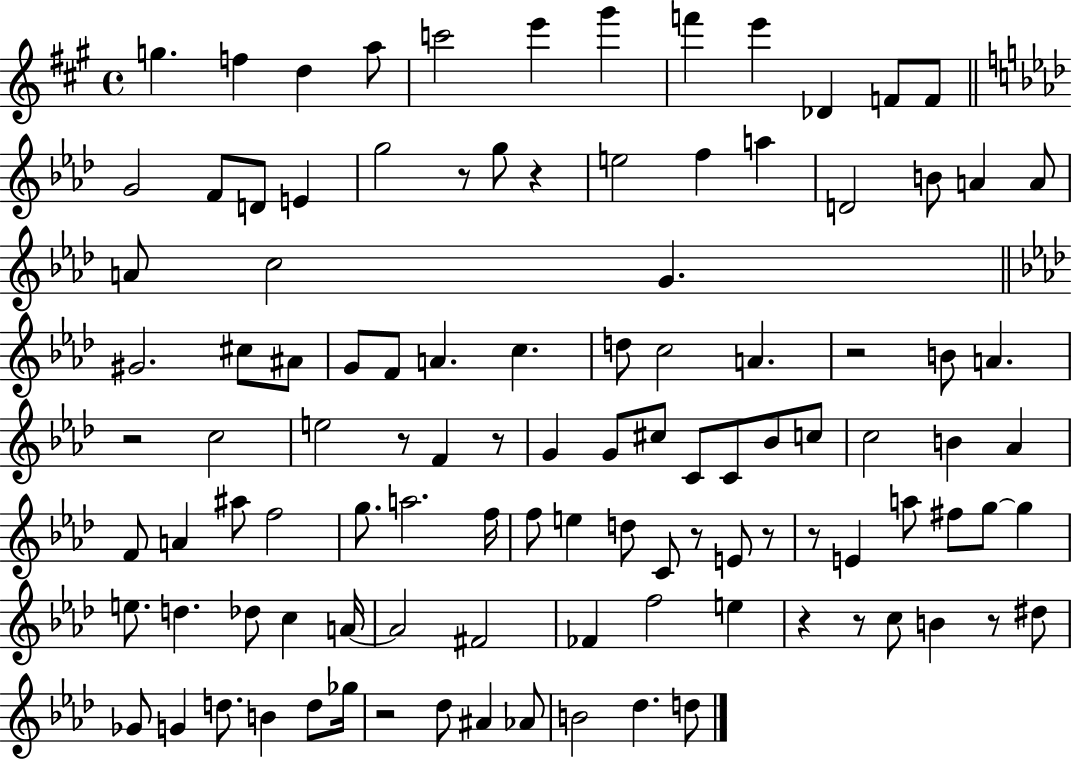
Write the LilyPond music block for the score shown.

{
  \clef treble
  \time 4/4
  \defaultTimeSignature
  \key a \major
  g''4. f''4 d''4 a''8 | c'''2 e'''4 gis'''4 | f'''4 e'''4 des'4 f'8 f'8 | \bar "||" \break \key f \minor g'2 f'8 d'8 e'4 | g''2 r8 g''8 r4 | e''2 f''4 a''4 | d'2 b'8 a'4 a'8 | \break a'8 c''2 g'4. | \bar "||" \break \key f \minor gis'2. cis''8 ais'8 | g'8 f'8 a'4. c''4. | d''8 c''2 a'4. | r2 b'8 a'4. | \break r2 c''2 | e''2 r8 f'4 r8 | g'4 g'8 cis''8 c'8 c'8 bes'8 c''8 | c''2 b'4 aes'4 | \break f'8 a'4 ais''8 f''2 | g''8. a''2. f''16 | f''8 e''4 d''8 c'8 r8 e'8 r8 | r8 e'4 a''8 fis''8 g''8~ g''4 | \break e''8. d''4. des''8 c''4 a'16~ | a'2 fis'2 | fes'4 f''2 e''4 | r4 r8 c''8 b'4 r8 dis''8 | \break ges'8 g'4 d''8. b'4 d''8 ges''16 | r2 des''8 ais'4 aes'8 | b'2 des''4. d''8 | \bar "|."
}